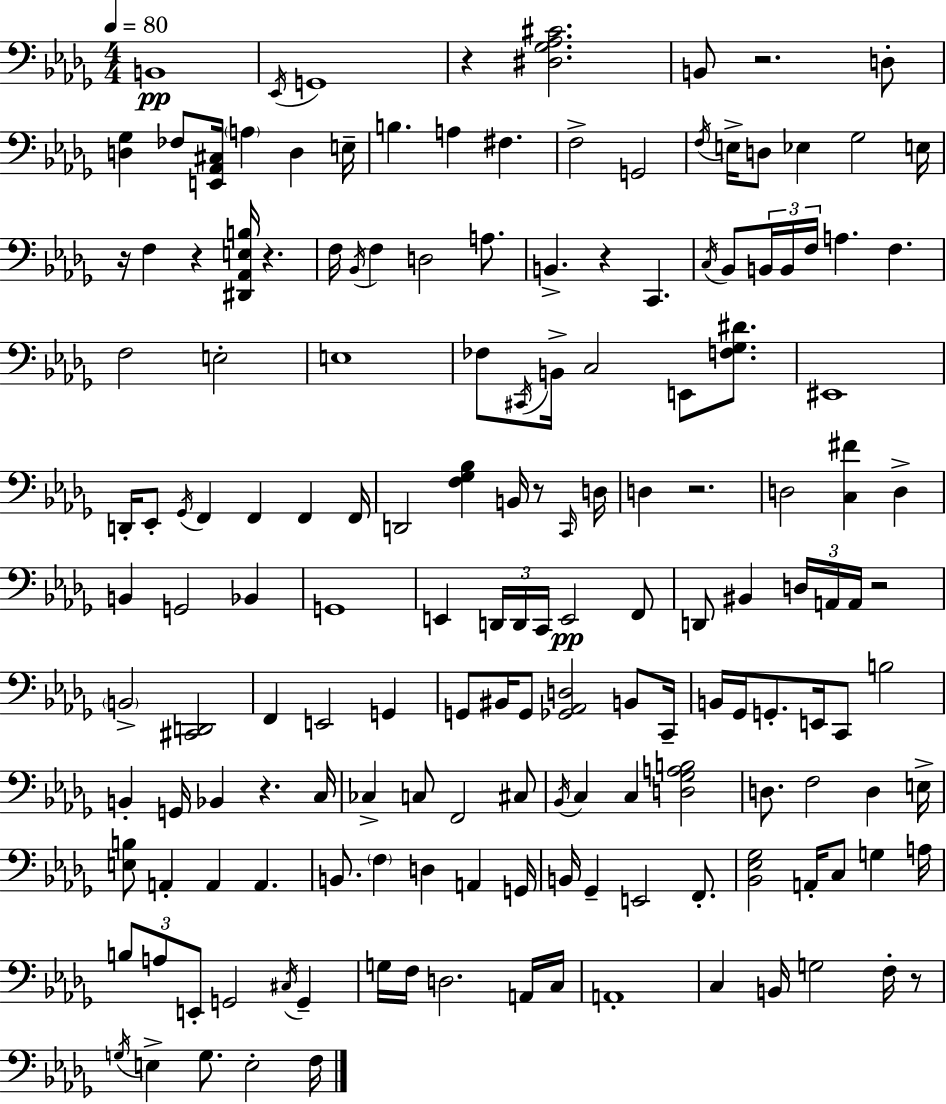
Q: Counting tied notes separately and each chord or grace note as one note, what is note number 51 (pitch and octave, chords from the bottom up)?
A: Eb2